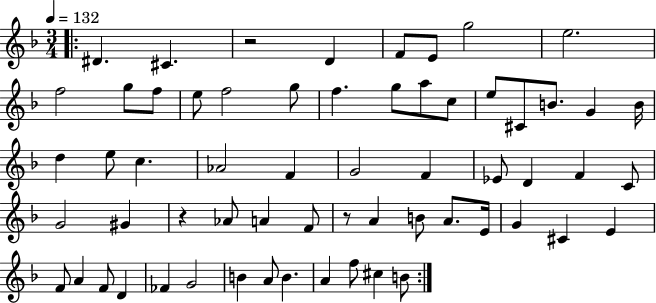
{
  \clef treble
  \numericTimeSignature
  \time 3/4
  \key f \major
  \tempo 4 = 132
  \repeat volta 2 { \bar ".|:" dis'4. cis'4. | r2 d'4 | f'8 e'8 g''2 | e''2. | \break f''2 g''8 f''8 | e''8 f''2 g''8 | f''4. g''8 a''8 c''8 | e''8 cis'8 b'8. g'4 b'16 | \break d''4 e''8 c''4. | aes'2 f'4 | g'2 f'4 | ees'8 d'4 f'4 c'8 | \break g'2 gis'4 | r4 aes'8 a'4 f'8 | r8 a'4 b'8 a'8. e'16 | g'4 cis'4 e'4 | \break f'8 a'4 f'8 d'4 | fes'4 g'2 | b'4 a'8 b'4. | a'4 f''8 cis''4 b'8 | \break }
}